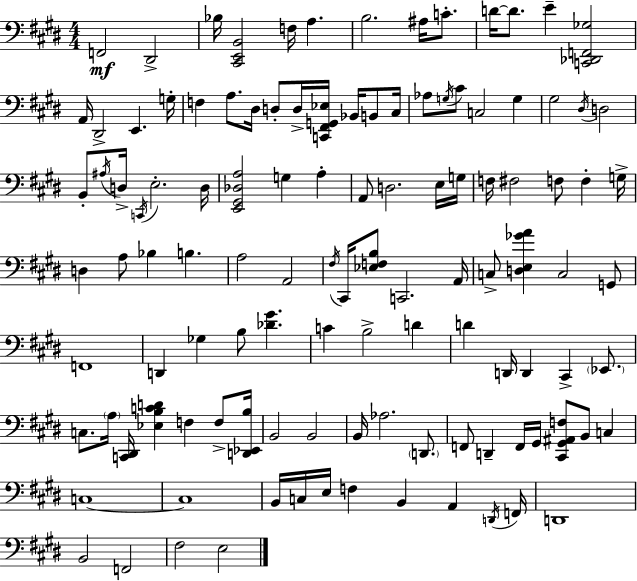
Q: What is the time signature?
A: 4/4